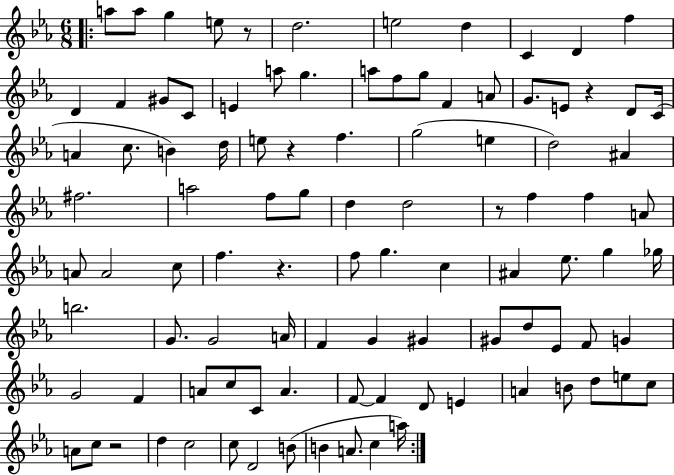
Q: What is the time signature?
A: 6/8